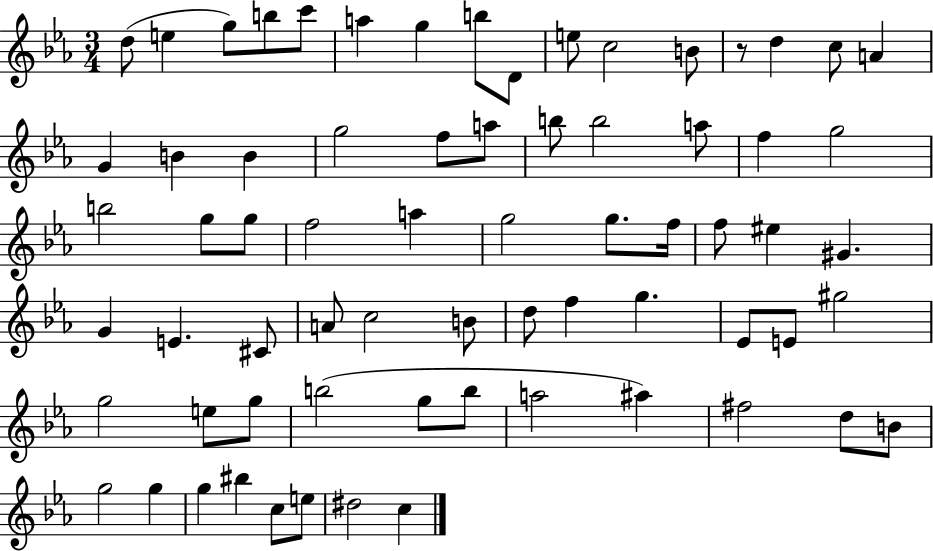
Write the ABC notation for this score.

X:1
T:
M:3/4
L:1/8
K:Eb
(d =e2 g) =b c' | =a2 g2 =b D | =e c4 =B | z d2 c =A2 |
G2 =B2 =B2 | g4 f =a | =b =b4 =a | f2 g4 |
=b4 g g | f4 =a2 | g4 g3/2 f/2 | f ^e2 ^G3 |
G2 =E3 ^C | =A c4 =B | d f2 g3 | E =E ^g4 |
g4 =e g | (=b4 g =b | =a4 ^a2) | ^f4 d =B |
g4 g2 | g2 ^b2 c =e | ^d4 c2 |]